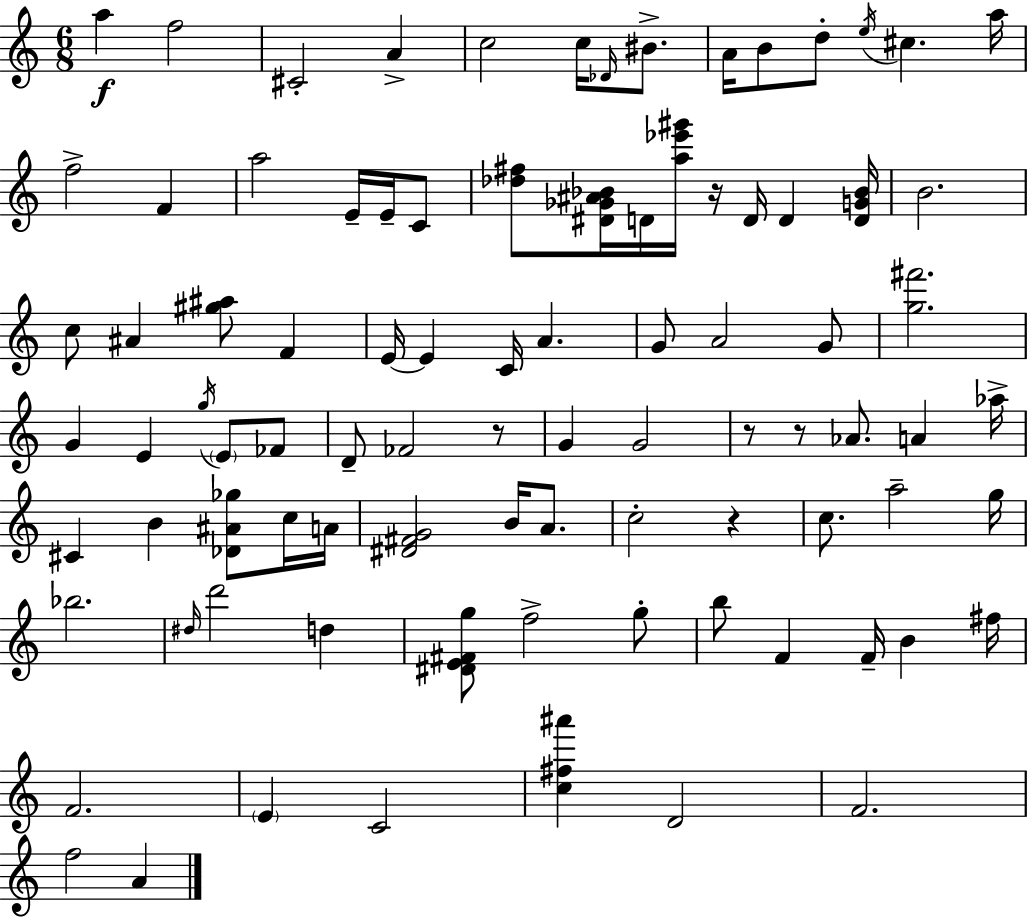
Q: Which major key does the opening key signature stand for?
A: C major